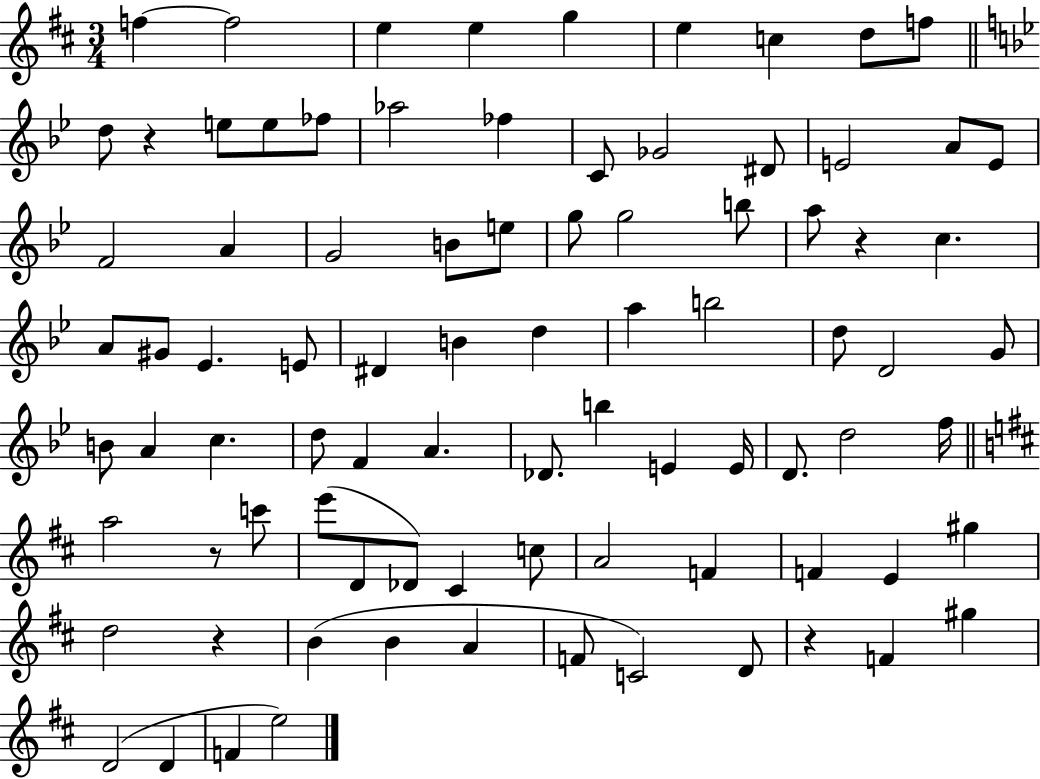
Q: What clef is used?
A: treble